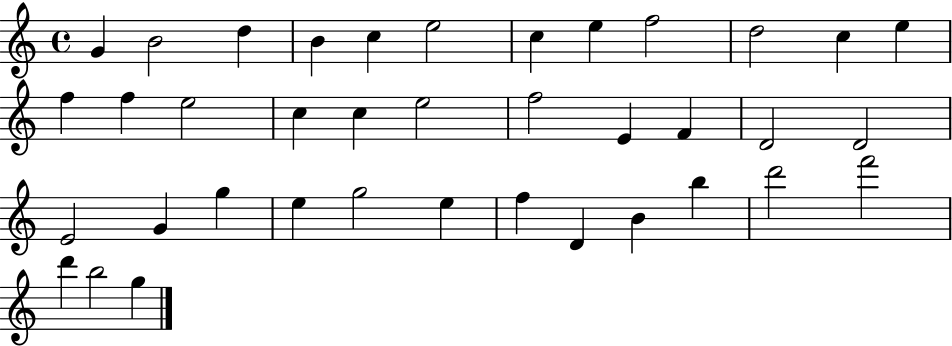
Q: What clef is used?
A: treble